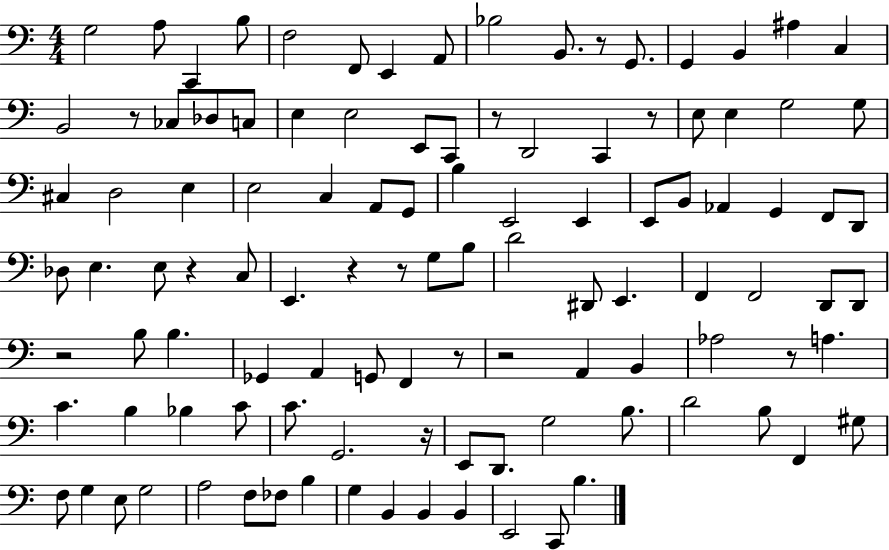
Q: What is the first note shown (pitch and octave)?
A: G3